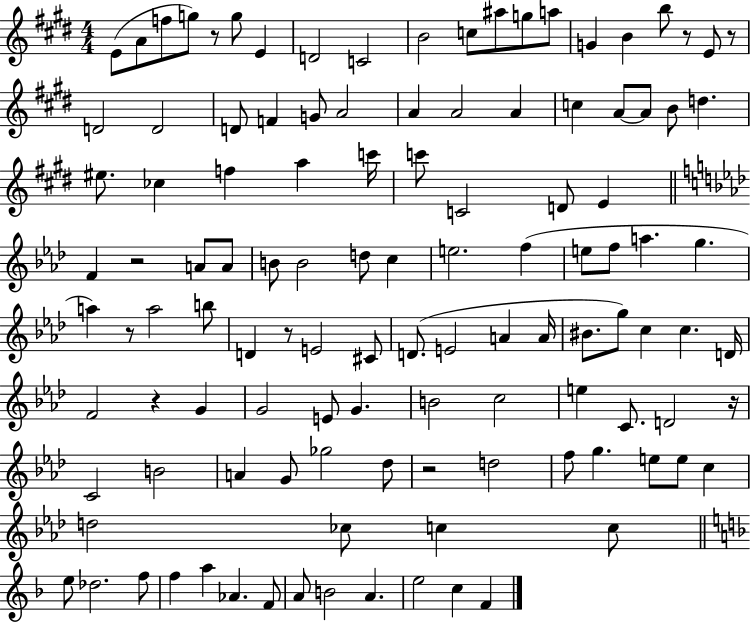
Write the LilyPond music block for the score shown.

{
  \clef treble
  \numericTimeSignature
  \time 4/4
  \key e \major
  e'8( a'8 f''8 g''8) r8 g''8 e'4 | d'2 c'2 | b'2 c''8 ais''8 g''8 a''8 | g'4 b'4 b''8 r8 e'8 r8 | \break d'2 d'2 | d'8 f'4 g'8 a'2 | a'4 a'2 a'4 | c''4 a'8~ a'8 b'8 d''4. | \break eis''8. ces''4 f''4 a''4 c'''16 | c'''8 c'2 d'8 e'4 | \bar "||" \break \key aes \major f'4 r2 a'8 a'8 | b'8 b'2 d''8 c''4 | e''2. f''4( | e''8 f''8 a''4. g''4. | \break a''4) r8 a''2 b''8 | d'4 r8 e'2 cis'8 | d'8.( e'2 a'4 a'16 | bis'8. g''8) c''4 c''4. d'16 | \break f'2 r4 g'4 | g'2 e'8 g'4. | b'2 c''2 | e''4 c'8. d'2 r16 | \break c'2 b'2 | a'4 g'8 ges''2 des''8 | r2 d''2 | f''8 g''4. e''8 e''8 c''4 | \break d''2 ces''8 c''4 c''8 | \bar "||" \break \key f \major e''8 des''2. f''8 | f''4 a''4 aes'4. f'8 | a'8 b'2 a'4. | e''2 c''4 f'4 | \break \bar "|."
}